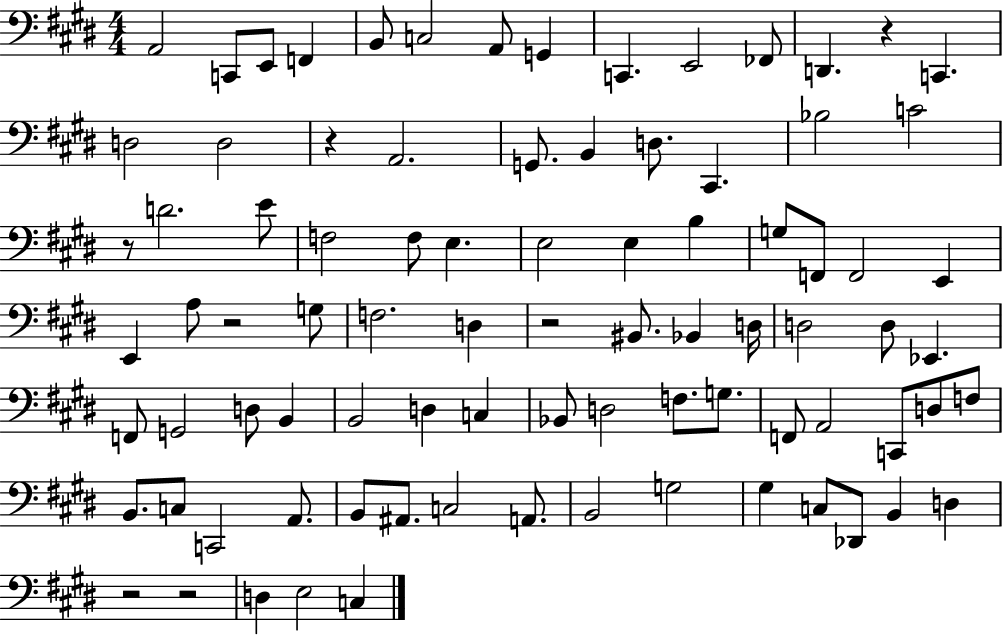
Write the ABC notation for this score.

X:1
T:
M:4/4
L:1/8
K:E clef=bass
A,,4 =C,, E,, =F,,2 | B,, =C,4 A,, =G,,2 | =C,,3 E,,4 _F,, | =D,,3 z2 =C,,3 |
=D,4 =D,4 | z2 A,,6 | =G,,3/2 B,,2 =D,3/2 C,,3 | _B,4 =C4 |
z =D6 E | =F,4 =F, E,3 | E,4 E,2 B,2 | =G, =F,, =F,,4 E,,2 |
E,,2 A, z4 =G, | =F,6 =D,2 | z4 ^B,,3/2 _B,,2 =D,/2 | =D,4 =D, _E,,3 |
=F,, =G,,4 =D, B,,2 | B,,4 =D,2 =C,2 | _B,, =D,4 =F,3/2 =G,3/2 | =F,, A,,4 =C,, =D, =F, |
B,,3/2 =C, =C,,4 A,,3/2 | B,, ^A,,3/2 =C,4 =A,,3/2 | B,,4 =G,4 | G,2 =C, _D,, B,,2 =D,2 |
z4 z4 | =D,2 E,4 =C,2 |]